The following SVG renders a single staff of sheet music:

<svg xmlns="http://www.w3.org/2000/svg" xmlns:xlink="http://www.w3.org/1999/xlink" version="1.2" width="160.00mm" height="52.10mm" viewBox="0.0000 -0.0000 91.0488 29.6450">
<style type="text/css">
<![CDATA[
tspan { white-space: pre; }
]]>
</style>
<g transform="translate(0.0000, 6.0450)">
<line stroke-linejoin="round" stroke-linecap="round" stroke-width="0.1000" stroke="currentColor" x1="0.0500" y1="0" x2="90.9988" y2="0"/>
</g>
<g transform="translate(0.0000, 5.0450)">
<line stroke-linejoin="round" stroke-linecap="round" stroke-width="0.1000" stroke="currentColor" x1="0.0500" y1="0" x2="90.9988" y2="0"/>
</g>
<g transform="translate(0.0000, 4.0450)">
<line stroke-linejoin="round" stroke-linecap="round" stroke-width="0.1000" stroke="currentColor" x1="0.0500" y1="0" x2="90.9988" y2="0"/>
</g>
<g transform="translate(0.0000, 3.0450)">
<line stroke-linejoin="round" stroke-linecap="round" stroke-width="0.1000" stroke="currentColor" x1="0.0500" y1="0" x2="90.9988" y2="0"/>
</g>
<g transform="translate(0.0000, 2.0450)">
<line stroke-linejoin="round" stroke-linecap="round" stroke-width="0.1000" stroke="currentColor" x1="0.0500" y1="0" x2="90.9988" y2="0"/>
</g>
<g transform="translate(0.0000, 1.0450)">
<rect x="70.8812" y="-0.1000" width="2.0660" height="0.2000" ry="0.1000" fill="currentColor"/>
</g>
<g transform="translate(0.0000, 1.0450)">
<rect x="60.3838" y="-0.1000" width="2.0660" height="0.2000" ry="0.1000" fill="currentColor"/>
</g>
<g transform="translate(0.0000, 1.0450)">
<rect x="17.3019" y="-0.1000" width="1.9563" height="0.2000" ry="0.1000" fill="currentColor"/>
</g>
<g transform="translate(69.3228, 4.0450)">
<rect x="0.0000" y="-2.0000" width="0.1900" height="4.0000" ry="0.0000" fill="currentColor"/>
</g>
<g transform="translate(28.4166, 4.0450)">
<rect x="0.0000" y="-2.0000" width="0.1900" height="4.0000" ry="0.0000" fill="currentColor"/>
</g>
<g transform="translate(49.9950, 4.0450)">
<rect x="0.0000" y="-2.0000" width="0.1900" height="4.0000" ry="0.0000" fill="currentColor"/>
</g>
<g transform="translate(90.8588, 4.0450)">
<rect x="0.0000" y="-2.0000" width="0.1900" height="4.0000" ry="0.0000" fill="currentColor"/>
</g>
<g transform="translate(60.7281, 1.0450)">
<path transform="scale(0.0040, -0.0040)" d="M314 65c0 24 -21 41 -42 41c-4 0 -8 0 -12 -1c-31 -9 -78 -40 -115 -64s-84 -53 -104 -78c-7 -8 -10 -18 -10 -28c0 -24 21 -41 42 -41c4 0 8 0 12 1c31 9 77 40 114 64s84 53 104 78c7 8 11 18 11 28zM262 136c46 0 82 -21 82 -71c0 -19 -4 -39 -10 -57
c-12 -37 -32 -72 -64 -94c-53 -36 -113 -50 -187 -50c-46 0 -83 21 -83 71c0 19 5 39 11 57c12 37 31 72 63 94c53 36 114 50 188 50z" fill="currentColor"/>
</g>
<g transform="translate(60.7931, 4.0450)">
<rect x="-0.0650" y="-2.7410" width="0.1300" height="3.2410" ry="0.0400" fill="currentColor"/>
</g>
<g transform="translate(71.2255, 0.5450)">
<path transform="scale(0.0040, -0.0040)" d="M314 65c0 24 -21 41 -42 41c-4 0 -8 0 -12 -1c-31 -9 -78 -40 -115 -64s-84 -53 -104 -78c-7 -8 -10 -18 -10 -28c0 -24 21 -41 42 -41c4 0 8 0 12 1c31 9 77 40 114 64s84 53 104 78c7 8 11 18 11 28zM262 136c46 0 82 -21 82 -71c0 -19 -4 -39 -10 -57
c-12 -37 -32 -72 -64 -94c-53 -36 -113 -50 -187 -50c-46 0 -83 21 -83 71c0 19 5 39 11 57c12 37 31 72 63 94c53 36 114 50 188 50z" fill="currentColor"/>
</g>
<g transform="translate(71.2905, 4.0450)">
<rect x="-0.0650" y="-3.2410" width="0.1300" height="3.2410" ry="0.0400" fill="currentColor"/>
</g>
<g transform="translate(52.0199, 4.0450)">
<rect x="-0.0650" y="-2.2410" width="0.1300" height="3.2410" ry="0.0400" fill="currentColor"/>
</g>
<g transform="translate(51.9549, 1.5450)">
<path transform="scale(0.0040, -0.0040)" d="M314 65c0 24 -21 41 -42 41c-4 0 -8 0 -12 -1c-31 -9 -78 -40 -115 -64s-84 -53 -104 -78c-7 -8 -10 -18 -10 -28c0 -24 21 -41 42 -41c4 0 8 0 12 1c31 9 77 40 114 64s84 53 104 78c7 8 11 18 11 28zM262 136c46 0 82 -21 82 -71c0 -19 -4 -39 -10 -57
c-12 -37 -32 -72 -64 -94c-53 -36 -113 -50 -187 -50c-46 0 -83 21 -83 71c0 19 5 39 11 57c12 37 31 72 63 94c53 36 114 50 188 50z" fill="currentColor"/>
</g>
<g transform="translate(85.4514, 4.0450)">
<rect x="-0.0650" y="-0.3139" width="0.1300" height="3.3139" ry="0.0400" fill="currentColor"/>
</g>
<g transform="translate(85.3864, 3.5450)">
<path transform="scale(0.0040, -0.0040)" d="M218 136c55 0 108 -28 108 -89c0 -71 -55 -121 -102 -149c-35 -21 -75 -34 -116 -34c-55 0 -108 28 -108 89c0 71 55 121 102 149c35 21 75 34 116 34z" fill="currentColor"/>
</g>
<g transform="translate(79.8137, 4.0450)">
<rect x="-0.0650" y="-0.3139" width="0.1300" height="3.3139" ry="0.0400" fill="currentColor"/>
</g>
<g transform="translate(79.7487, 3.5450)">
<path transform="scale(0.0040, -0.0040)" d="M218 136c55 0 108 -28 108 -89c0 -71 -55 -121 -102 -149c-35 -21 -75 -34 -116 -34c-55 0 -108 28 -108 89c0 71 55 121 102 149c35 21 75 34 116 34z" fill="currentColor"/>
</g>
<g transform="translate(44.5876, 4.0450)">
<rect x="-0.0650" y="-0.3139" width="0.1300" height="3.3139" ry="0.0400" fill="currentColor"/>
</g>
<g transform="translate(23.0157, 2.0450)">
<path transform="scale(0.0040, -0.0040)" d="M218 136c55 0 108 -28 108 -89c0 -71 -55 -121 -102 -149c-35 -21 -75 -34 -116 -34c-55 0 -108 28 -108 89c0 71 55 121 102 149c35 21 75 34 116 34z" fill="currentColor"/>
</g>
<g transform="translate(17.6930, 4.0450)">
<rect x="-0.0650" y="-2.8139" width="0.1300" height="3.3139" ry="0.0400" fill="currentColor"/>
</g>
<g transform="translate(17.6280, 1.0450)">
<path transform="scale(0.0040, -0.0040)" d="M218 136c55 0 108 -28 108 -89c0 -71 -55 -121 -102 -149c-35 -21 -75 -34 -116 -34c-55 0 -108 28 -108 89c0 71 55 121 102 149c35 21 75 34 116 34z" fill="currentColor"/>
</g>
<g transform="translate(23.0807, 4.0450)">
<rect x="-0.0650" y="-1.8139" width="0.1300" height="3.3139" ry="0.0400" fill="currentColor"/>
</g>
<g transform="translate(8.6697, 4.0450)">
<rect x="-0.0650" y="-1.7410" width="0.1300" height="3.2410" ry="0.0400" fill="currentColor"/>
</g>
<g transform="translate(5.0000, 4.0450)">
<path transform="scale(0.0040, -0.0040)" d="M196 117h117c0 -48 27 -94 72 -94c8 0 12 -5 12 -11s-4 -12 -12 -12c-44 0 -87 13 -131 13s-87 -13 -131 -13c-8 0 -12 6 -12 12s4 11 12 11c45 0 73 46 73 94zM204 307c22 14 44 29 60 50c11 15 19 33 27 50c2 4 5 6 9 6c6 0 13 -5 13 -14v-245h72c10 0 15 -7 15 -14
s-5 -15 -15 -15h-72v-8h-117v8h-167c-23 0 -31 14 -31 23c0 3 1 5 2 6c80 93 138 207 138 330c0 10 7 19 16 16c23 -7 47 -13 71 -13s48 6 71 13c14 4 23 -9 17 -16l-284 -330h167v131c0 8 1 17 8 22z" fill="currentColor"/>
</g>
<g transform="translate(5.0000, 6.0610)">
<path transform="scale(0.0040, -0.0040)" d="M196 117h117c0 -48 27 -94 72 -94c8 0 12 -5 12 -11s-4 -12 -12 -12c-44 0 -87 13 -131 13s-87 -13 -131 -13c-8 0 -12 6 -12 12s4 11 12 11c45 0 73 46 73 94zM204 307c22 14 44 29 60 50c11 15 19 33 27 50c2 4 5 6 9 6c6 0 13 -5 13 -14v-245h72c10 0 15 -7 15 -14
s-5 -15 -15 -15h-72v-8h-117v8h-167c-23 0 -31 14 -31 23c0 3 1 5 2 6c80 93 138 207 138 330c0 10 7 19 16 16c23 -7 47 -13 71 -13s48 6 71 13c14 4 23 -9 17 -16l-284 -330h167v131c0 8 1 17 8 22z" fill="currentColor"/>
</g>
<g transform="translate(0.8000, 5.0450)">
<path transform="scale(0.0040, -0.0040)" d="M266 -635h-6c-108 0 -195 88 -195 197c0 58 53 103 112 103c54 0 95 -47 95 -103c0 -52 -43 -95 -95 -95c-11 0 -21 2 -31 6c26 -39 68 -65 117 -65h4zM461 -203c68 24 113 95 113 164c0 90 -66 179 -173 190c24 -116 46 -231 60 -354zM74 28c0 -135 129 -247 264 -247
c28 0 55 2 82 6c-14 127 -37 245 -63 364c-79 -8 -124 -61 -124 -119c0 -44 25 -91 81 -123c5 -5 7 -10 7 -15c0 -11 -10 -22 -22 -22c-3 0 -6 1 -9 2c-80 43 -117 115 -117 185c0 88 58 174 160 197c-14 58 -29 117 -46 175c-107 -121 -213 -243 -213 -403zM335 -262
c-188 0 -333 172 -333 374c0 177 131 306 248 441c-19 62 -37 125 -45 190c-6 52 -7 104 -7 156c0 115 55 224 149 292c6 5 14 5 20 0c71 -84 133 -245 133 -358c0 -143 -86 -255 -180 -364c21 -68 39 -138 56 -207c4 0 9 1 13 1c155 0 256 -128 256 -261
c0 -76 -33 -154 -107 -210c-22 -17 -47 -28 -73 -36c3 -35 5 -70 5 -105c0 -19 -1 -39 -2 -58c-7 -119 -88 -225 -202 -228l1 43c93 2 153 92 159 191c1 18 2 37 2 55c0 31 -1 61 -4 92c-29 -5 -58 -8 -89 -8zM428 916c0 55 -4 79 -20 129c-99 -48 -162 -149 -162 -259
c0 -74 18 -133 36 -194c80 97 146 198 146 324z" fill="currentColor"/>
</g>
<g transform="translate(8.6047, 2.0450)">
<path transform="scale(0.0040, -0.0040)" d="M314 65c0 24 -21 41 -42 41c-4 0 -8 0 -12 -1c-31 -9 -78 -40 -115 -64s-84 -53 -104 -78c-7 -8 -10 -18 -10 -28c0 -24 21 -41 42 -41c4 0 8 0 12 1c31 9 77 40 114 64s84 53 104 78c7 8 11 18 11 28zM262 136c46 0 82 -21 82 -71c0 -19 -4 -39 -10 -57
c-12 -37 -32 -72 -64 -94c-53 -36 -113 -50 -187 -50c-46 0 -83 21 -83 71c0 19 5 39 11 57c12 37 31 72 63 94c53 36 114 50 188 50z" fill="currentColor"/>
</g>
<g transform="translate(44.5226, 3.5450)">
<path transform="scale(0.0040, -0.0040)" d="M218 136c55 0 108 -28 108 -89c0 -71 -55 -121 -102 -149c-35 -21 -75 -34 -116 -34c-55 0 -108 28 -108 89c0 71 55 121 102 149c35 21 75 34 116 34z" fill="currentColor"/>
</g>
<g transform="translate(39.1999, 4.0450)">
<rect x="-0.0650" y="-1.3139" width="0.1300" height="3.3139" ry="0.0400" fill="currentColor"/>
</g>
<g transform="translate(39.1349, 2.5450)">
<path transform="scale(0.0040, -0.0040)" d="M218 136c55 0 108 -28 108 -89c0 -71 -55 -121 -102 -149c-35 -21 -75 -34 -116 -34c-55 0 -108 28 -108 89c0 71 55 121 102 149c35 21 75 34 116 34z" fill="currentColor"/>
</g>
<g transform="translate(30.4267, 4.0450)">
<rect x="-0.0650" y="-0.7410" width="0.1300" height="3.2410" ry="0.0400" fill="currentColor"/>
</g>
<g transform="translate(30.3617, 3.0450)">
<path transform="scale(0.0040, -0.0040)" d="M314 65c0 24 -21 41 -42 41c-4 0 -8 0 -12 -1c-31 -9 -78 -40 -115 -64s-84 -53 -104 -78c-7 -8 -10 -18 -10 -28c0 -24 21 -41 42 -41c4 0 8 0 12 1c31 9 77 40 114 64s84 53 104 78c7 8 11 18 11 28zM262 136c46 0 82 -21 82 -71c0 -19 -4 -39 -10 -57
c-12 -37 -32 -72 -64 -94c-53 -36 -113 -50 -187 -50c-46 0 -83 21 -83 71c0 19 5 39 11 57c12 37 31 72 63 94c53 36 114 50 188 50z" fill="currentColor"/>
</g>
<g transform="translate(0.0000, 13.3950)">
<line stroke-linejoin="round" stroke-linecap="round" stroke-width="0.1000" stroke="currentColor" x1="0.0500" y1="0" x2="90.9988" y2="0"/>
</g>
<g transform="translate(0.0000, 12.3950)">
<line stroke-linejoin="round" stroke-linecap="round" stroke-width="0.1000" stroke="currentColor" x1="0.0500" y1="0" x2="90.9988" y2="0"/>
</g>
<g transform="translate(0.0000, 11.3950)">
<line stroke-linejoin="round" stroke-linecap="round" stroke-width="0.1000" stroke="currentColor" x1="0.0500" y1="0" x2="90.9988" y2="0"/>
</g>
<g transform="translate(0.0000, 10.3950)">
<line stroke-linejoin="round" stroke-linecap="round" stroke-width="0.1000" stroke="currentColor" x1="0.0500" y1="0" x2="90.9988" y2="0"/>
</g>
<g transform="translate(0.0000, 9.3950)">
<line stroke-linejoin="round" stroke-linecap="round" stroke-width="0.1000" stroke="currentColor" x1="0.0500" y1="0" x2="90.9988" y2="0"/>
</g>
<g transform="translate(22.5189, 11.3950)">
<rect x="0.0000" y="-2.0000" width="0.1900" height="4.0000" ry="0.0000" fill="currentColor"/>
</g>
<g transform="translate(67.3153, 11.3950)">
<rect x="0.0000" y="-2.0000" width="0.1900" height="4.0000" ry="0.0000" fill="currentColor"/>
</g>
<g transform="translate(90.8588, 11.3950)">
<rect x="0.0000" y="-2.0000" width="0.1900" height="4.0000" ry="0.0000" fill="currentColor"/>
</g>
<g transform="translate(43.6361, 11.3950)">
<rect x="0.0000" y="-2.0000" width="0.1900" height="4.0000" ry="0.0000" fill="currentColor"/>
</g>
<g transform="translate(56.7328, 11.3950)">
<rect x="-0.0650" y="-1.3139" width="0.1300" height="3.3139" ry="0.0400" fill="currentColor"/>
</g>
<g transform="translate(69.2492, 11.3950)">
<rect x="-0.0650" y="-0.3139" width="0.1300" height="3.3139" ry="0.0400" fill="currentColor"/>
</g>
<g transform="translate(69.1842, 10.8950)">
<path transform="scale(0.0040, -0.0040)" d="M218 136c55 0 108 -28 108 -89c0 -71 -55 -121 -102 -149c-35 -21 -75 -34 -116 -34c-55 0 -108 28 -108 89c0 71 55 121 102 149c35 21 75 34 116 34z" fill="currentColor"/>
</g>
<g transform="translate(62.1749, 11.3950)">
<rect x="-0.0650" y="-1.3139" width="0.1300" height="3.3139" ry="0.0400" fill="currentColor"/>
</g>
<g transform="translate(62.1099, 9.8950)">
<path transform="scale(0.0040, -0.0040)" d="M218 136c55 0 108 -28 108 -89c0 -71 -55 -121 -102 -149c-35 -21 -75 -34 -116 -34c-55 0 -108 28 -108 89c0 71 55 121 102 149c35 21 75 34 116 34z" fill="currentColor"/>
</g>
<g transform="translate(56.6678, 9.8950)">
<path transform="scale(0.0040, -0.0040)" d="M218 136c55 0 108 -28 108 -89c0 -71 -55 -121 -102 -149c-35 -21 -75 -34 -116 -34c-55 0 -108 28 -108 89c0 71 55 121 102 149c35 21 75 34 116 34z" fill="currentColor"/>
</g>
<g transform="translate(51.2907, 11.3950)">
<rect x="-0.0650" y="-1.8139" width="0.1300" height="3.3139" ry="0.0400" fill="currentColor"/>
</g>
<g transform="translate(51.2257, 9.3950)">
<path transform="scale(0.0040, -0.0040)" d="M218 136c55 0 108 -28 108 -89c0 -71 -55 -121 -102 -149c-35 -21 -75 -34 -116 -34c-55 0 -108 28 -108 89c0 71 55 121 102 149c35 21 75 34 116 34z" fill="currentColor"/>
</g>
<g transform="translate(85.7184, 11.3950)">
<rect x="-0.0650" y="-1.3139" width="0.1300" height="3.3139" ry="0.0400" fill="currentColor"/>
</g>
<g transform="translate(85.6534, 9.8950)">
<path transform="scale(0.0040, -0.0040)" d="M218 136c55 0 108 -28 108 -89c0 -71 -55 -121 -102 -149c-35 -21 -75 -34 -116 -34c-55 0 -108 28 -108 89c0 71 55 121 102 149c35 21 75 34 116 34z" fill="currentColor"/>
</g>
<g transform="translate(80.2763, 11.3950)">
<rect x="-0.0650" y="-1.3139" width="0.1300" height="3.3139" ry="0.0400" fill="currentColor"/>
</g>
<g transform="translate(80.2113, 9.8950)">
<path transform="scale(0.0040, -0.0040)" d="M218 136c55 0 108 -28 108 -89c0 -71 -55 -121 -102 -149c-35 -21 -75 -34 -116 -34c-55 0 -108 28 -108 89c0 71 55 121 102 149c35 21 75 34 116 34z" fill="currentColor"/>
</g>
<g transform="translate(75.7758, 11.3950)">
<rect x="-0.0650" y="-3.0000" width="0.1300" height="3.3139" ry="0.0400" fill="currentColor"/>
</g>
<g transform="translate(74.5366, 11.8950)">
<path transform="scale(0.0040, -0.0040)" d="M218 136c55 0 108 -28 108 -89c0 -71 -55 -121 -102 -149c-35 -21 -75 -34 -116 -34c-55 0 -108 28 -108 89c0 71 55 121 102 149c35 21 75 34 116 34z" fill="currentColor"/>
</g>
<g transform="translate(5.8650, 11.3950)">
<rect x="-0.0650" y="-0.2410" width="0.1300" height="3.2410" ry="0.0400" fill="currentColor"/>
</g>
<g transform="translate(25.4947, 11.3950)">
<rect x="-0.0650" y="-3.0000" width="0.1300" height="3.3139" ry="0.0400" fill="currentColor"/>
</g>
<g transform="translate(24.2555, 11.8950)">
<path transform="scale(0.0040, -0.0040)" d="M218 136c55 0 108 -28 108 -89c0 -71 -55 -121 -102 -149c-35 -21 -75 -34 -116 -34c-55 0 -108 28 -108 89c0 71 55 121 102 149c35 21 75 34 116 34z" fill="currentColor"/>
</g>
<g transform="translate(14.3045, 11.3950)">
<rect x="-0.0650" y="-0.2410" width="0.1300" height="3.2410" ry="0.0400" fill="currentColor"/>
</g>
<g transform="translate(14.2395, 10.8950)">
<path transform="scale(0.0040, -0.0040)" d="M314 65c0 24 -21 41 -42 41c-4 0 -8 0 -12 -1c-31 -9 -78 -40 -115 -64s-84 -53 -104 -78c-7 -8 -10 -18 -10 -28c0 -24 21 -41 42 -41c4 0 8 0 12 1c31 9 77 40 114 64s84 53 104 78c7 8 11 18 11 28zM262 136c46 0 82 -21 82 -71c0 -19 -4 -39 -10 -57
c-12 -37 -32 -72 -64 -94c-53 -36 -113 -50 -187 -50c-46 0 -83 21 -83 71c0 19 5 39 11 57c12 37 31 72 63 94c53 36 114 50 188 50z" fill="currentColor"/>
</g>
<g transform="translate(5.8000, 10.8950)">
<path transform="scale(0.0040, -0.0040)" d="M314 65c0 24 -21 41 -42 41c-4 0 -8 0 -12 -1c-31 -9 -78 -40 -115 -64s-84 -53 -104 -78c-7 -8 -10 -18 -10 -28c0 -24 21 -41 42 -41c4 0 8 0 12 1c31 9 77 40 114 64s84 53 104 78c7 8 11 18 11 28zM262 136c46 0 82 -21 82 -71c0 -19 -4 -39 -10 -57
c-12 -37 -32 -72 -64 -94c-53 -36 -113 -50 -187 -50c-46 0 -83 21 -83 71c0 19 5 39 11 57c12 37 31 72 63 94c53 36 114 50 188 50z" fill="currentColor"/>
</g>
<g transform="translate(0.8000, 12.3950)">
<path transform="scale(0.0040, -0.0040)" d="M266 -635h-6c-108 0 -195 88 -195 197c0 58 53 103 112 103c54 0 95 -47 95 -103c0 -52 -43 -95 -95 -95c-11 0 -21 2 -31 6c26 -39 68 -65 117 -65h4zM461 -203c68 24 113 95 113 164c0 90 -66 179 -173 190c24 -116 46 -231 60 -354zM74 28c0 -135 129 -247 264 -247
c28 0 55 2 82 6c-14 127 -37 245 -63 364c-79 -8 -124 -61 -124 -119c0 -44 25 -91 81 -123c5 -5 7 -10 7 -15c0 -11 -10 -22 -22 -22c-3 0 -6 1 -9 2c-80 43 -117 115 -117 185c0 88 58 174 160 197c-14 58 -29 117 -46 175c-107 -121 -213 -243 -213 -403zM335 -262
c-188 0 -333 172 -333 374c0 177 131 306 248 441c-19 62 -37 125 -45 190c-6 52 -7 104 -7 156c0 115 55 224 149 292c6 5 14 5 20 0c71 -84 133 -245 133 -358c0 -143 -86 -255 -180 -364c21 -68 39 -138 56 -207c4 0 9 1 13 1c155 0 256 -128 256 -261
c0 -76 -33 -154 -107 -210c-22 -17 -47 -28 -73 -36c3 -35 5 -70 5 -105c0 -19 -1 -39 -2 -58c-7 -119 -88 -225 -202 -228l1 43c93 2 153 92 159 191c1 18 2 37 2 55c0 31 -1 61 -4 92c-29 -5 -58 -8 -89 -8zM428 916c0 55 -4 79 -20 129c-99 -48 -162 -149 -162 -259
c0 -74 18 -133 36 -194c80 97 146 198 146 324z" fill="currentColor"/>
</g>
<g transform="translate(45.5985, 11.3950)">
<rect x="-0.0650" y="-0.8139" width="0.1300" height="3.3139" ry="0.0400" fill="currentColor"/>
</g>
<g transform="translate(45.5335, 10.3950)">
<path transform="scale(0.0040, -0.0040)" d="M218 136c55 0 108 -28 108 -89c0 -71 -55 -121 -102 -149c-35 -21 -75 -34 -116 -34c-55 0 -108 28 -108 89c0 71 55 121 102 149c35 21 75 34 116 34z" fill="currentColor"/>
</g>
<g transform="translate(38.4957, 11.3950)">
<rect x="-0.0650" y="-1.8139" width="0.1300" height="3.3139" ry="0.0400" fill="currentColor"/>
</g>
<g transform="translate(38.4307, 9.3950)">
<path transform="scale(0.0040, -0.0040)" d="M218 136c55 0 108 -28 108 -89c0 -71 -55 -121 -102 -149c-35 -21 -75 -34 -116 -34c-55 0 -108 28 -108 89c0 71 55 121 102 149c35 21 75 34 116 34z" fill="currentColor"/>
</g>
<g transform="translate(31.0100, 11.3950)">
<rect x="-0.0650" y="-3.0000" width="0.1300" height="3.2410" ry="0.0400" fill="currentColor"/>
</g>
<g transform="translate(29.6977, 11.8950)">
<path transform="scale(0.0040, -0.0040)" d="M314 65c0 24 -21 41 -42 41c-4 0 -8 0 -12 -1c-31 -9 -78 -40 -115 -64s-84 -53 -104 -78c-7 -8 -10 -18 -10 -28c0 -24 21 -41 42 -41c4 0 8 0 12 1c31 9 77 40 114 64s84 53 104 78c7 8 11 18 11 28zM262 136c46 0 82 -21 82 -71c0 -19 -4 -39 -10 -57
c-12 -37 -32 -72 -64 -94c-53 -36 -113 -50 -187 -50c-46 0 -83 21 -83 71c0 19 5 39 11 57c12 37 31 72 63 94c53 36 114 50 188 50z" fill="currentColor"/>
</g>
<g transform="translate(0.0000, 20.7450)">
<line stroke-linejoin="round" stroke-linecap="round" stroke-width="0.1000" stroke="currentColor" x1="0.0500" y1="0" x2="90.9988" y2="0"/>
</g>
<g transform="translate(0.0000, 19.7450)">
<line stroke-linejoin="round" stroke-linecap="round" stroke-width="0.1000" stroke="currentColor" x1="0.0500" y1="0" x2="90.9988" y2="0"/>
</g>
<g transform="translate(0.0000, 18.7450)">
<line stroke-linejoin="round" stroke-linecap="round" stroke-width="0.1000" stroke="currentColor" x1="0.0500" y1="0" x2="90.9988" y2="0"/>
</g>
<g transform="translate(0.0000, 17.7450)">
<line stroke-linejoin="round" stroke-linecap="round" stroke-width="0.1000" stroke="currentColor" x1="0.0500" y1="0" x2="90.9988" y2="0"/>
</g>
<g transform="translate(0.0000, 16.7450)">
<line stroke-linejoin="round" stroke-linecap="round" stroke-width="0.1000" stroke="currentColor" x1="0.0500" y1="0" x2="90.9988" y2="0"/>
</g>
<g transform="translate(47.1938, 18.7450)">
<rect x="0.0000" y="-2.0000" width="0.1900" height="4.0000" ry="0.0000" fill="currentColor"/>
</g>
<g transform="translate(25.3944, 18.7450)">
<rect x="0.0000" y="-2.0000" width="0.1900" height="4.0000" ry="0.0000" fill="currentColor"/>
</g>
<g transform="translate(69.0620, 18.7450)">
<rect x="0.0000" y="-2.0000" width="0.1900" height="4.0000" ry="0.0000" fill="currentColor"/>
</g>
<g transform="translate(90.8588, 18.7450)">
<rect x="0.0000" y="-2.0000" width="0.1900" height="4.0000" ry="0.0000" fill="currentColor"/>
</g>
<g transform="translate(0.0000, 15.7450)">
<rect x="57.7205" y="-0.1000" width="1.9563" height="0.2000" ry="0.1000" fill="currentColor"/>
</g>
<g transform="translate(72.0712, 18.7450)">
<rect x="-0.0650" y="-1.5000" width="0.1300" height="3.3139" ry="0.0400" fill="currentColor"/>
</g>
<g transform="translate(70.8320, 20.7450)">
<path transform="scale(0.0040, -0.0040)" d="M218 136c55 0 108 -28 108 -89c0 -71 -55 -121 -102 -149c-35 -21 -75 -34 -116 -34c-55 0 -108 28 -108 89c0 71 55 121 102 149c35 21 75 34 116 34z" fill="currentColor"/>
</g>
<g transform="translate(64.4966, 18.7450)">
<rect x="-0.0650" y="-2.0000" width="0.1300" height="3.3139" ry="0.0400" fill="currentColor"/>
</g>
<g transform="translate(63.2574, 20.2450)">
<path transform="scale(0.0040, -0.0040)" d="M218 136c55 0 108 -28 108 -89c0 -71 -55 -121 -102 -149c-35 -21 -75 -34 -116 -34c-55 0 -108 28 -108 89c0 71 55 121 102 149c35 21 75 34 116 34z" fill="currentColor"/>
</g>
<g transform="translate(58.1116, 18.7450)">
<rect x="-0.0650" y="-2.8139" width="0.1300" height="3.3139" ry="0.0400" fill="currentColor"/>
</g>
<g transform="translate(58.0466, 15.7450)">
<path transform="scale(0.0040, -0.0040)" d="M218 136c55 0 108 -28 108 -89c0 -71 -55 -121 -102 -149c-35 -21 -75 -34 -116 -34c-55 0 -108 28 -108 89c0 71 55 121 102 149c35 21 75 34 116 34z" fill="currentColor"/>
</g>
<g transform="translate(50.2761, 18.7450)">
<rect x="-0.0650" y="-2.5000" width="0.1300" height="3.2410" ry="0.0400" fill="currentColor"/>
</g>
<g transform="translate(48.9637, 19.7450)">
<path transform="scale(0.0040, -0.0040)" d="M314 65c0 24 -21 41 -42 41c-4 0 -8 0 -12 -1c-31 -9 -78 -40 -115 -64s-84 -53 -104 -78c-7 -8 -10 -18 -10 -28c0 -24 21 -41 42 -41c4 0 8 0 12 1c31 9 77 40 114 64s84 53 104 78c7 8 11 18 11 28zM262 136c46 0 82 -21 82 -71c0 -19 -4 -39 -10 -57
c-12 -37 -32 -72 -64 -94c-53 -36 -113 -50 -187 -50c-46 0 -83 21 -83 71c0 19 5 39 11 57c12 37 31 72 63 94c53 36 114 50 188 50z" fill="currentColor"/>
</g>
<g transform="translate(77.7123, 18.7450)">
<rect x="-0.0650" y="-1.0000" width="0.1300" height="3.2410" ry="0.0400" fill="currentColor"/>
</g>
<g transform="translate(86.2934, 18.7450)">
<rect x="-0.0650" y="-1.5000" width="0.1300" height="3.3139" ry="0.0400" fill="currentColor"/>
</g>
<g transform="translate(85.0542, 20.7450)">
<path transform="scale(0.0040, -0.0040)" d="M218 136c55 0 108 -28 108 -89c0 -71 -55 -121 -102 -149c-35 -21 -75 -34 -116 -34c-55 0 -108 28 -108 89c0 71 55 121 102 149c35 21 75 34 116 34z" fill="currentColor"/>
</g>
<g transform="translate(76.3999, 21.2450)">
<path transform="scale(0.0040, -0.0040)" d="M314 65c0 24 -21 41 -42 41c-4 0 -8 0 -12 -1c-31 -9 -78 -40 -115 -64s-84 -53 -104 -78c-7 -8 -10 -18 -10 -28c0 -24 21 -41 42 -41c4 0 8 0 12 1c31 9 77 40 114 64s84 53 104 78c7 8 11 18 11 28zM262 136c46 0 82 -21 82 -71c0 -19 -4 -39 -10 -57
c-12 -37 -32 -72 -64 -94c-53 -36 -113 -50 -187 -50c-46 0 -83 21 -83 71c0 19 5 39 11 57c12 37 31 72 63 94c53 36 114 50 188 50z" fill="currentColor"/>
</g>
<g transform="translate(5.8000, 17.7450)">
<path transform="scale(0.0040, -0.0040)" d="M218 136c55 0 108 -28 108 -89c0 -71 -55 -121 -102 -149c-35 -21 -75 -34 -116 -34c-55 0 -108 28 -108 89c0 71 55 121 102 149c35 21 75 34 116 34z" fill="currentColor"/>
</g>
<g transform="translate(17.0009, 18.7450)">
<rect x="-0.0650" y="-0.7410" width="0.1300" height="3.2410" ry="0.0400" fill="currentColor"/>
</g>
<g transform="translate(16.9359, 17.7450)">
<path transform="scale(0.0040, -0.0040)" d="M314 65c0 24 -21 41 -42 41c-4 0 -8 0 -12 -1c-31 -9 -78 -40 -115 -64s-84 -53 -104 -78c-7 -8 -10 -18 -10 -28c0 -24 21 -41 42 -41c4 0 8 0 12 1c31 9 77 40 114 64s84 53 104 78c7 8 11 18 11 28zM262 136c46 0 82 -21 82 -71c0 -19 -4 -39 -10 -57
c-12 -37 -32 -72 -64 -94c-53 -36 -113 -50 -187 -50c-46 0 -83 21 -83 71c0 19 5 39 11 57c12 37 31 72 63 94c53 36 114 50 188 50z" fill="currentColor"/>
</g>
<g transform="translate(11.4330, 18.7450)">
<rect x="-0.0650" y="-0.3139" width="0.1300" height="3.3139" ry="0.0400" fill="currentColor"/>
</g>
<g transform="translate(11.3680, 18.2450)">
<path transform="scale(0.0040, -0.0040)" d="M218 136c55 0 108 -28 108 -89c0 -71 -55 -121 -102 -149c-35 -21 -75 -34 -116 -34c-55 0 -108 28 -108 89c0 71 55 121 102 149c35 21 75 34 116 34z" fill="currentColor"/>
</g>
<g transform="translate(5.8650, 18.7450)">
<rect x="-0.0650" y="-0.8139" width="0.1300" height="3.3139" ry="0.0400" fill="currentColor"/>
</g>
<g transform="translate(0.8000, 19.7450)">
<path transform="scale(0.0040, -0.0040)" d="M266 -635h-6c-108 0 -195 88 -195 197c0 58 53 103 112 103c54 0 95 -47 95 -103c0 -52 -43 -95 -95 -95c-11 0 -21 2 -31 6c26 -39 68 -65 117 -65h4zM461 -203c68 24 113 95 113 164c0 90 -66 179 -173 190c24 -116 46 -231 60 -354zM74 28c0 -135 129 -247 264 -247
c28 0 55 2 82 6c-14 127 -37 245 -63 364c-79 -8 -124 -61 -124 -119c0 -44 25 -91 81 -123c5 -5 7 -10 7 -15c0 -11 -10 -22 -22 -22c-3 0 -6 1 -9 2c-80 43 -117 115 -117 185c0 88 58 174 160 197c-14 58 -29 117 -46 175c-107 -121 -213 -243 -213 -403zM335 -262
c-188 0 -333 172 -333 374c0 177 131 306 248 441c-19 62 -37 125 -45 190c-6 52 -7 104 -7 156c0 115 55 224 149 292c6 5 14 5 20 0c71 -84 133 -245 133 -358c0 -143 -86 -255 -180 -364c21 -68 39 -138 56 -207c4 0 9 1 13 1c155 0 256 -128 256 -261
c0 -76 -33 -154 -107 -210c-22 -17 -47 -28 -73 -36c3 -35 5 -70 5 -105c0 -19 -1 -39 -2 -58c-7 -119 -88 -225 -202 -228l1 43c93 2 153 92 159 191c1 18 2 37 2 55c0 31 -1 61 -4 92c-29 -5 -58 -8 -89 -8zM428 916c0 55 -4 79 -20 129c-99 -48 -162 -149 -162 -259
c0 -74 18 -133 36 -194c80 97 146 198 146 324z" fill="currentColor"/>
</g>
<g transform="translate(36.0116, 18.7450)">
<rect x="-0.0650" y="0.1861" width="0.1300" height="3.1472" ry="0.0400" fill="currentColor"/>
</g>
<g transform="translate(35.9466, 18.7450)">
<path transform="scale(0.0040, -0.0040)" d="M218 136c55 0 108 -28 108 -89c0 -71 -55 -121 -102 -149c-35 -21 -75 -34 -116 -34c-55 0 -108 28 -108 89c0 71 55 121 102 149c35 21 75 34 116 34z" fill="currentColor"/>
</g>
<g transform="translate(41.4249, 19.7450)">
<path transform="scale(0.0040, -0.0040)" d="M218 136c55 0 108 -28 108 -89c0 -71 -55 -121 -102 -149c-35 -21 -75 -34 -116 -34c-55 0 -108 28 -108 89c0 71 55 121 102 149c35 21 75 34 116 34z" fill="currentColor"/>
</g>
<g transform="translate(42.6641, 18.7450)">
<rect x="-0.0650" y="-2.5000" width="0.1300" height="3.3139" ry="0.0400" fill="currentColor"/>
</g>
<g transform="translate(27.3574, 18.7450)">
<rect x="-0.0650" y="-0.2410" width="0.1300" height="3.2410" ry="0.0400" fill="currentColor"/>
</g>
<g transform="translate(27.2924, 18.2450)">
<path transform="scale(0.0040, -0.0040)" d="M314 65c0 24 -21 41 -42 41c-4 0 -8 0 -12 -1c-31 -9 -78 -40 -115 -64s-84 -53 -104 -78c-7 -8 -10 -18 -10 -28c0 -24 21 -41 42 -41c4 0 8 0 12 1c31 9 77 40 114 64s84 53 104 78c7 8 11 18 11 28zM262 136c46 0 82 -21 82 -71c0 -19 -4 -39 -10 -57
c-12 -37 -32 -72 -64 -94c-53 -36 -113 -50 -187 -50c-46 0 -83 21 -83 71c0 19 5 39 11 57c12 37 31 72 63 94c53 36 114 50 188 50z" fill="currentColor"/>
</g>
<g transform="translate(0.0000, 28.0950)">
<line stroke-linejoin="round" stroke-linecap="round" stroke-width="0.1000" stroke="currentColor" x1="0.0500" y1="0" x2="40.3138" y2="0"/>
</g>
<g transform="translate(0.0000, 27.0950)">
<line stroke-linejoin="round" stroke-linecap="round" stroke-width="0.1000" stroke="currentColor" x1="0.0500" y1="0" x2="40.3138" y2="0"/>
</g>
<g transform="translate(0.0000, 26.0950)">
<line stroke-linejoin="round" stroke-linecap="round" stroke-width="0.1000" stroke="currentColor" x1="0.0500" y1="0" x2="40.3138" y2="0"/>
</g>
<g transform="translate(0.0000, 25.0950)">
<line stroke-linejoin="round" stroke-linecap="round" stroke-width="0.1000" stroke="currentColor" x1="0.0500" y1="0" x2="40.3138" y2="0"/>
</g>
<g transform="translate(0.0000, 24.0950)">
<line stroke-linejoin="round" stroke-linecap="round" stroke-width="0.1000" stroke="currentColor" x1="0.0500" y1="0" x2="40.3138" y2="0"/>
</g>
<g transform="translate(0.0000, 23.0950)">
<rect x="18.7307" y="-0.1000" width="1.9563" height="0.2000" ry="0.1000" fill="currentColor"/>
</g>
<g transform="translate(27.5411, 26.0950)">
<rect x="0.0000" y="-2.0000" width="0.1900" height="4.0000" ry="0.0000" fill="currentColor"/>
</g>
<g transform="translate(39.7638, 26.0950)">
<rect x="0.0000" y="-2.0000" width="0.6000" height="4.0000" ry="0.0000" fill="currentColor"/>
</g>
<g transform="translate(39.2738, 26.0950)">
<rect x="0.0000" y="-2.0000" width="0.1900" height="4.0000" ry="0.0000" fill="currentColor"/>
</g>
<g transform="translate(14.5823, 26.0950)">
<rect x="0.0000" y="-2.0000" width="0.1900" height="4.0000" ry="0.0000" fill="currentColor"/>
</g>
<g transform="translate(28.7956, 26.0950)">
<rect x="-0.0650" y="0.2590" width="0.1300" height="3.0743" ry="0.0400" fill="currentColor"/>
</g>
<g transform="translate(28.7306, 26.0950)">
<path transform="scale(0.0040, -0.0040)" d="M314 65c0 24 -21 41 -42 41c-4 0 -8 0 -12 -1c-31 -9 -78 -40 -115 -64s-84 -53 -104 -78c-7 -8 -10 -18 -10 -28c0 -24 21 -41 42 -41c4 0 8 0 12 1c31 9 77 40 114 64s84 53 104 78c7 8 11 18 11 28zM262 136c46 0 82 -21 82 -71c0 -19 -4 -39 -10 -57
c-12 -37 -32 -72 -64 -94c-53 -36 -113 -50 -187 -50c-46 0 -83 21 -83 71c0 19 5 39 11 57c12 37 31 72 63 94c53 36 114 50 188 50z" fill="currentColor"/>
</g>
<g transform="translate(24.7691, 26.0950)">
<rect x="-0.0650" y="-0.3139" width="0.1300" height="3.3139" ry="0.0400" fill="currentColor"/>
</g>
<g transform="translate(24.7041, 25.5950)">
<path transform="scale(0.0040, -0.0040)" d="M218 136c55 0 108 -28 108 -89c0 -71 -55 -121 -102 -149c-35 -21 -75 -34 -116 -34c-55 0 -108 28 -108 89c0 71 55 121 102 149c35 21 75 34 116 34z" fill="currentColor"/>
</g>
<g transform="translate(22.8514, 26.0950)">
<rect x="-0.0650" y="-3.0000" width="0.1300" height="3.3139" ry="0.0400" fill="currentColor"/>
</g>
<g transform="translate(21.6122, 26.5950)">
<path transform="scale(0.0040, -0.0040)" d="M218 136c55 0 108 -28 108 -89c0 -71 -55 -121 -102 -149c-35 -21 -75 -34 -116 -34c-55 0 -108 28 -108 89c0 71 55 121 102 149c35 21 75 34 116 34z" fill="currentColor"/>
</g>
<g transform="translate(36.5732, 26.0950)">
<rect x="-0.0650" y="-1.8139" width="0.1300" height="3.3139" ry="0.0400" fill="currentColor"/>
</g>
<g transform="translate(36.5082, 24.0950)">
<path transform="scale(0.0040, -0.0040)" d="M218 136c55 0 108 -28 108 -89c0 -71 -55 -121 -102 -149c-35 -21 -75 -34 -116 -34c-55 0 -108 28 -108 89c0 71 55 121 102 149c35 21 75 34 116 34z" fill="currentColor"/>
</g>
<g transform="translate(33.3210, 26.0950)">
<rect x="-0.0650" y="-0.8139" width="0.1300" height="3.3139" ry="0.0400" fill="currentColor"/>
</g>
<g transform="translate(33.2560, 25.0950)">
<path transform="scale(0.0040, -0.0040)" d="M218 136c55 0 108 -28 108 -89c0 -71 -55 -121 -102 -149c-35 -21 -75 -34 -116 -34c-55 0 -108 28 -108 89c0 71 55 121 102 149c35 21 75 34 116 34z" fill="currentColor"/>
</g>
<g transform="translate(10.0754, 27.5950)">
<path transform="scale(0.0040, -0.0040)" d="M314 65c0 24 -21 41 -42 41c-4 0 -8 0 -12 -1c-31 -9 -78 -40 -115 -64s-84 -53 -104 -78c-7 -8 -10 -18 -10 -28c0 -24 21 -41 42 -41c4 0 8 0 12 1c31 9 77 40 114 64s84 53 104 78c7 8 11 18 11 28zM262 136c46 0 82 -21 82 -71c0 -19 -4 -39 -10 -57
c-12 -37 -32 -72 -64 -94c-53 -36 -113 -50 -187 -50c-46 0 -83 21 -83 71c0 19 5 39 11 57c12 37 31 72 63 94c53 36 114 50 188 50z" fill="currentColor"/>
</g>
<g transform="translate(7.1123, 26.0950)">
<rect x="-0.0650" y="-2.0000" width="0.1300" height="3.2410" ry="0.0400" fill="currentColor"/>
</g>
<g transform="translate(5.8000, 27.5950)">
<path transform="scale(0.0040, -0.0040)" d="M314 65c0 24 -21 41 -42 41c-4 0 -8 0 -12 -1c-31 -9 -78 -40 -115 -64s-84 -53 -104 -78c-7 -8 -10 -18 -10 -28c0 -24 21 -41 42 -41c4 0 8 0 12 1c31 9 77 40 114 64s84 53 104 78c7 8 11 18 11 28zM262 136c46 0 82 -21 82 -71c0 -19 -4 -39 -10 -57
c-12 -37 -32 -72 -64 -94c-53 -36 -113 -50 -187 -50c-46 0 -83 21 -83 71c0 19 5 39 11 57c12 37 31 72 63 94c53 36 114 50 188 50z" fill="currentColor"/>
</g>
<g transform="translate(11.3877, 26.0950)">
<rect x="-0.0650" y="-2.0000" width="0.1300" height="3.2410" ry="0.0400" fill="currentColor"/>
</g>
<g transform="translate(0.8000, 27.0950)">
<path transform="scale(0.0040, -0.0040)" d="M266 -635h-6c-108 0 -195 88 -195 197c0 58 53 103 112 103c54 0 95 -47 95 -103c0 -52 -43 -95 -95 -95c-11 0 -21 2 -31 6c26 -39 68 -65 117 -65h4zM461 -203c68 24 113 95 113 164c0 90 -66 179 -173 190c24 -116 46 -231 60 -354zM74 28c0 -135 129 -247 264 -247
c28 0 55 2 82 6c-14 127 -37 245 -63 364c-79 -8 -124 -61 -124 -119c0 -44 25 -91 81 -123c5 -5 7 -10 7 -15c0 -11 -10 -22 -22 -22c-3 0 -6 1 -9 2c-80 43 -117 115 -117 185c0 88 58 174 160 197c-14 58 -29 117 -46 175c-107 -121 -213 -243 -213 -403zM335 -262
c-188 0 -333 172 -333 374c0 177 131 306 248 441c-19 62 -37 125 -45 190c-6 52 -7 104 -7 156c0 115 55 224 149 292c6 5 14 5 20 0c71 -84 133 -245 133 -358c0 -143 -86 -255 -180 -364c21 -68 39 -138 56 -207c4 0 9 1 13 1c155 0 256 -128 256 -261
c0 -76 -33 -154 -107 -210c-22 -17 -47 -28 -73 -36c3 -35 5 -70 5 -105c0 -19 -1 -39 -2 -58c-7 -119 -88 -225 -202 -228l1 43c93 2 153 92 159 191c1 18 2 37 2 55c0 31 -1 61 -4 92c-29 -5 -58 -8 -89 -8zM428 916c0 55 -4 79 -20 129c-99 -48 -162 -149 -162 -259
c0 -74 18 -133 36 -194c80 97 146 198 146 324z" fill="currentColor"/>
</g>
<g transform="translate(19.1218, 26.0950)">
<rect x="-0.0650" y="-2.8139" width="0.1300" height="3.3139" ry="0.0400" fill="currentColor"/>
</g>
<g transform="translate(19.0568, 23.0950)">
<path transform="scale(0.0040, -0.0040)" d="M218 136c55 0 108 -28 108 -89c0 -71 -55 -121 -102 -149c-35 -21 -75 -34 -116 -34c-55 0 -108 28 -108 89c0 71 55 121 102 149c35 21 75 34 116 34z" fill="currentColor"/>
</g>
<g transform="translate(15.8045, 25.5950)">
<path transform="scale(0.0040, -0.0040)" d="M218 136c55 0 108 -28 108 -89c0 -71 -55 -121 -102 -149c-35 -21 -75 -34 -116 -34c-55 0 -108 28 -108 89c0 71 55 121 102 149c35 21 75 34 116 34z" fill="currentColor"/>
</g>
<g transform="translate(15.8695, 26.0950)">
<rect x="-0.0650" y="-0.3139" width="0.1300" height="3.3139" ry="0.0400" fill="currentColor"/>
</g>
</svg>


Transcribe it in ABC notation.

X:1
T:
M:4/4
L:1/8
K:C
f4 a2 f2 | d4 e2 c2 | g4 a4 | b4 c2 c2 |
c4 c4 | A2 A4 f2 | d2 f2 e2 e2 | c2 A2 e2 e2 |
d2 c2 d4 | c4 B2 G2 | G4 a2 F2 | E2 D4 E2 |
F4 F4 | c2 a2 A2 c2 | B4 d2 f2 |]